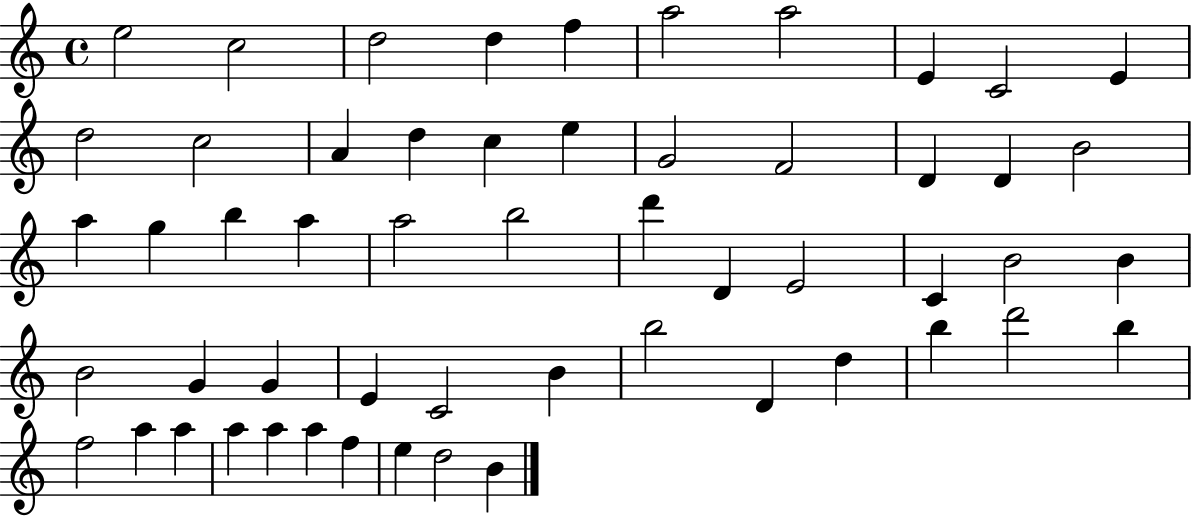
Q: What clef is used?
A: treble